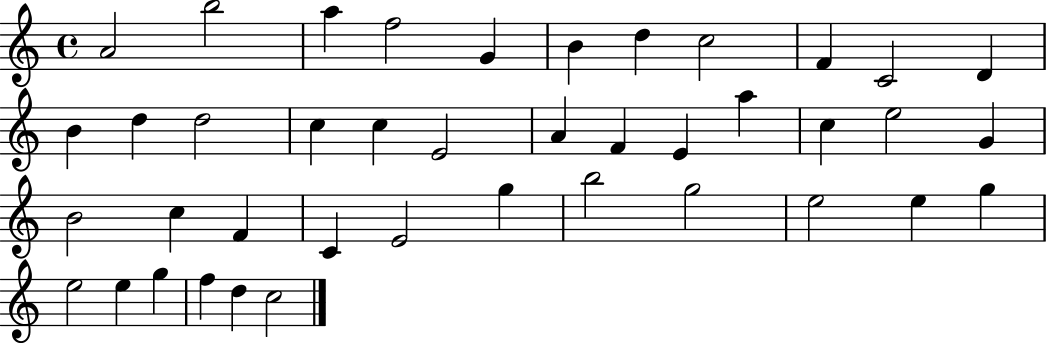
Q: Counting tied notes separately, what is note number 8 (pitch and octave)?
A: C5